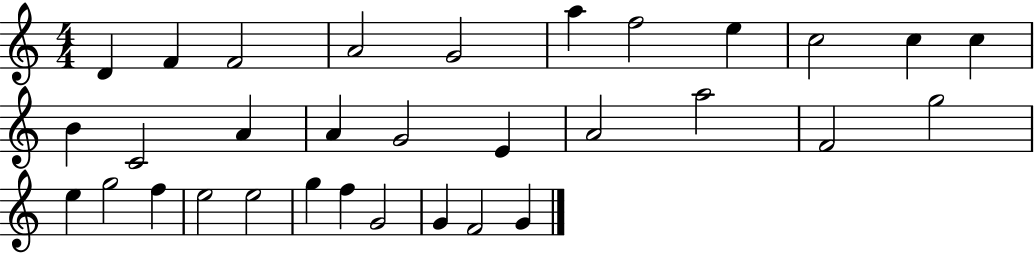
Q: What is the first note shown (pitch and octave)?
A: D4